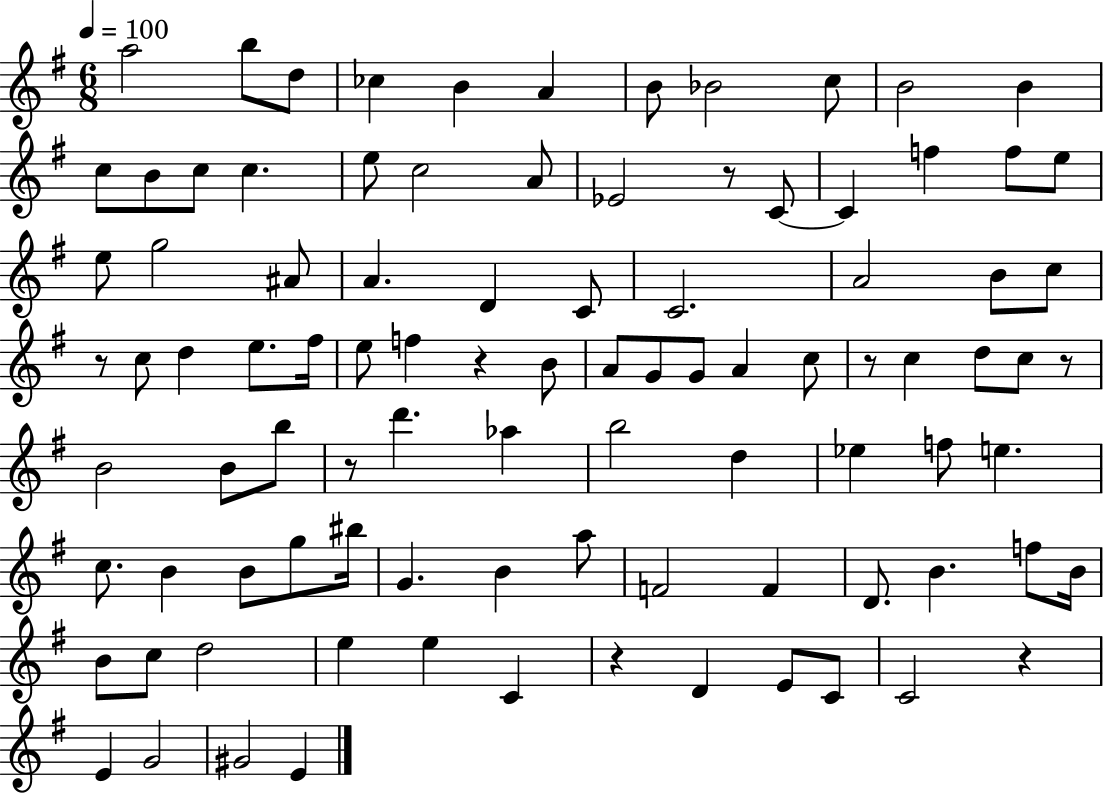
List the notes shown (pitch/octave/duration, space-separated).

A5/h B5/e D5/e Cb5/q B4/q A4/q B4/e Bb4/h C5/e B4/h B4/q C5/e B4/e C5/e C5/q. E5/e C5/h A4/e Eb4/h R/e C4/e C4/q F5/q F5/e E5/e E5/e G5/h A#4/e A4/q. D4/q C4/e C4/h. A4/h B4/e C5/e R/e C5/e D5/q E5/e. F#5/s E5/e F5/q R/q B4/e A4/e G4/e G4/e A4/q C5/e R/e C5/q D5/e C5/e R/e B4/h B4/e B5/e R/e D6/q. Ab5/q B5/h D5/q Eb5/q F5/e E5/q. C5/e. B4/q B4/e G5/e B#5/s G4/q. B4/q A5/e F4/h F4/q D4/e. B4/q. F5/e B4/s B4/e C5/e D5/h E5/q E5/q C4/q R/q D4/q E4/e C4/e C4/h R/q E4/q G4/h G#4/h E4/q